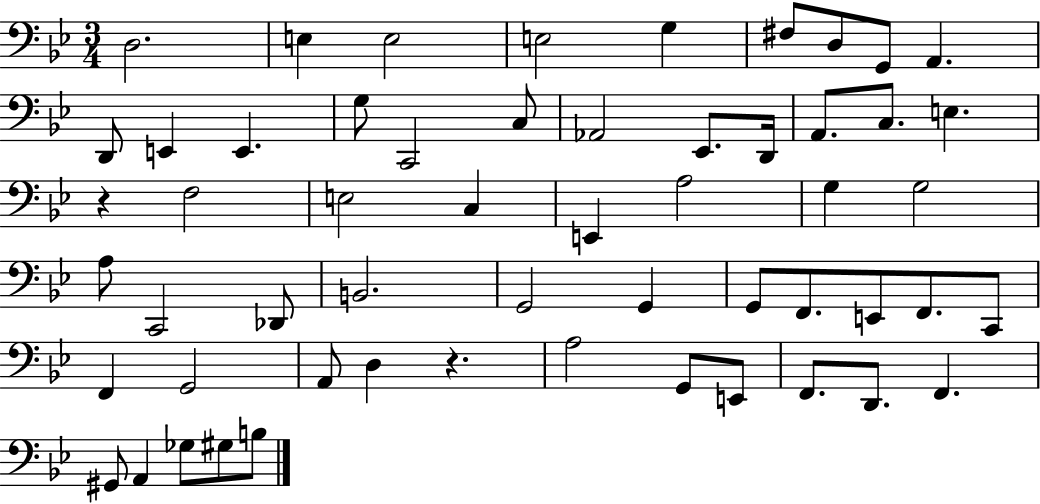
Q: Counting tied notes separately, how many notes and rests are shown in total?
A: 56